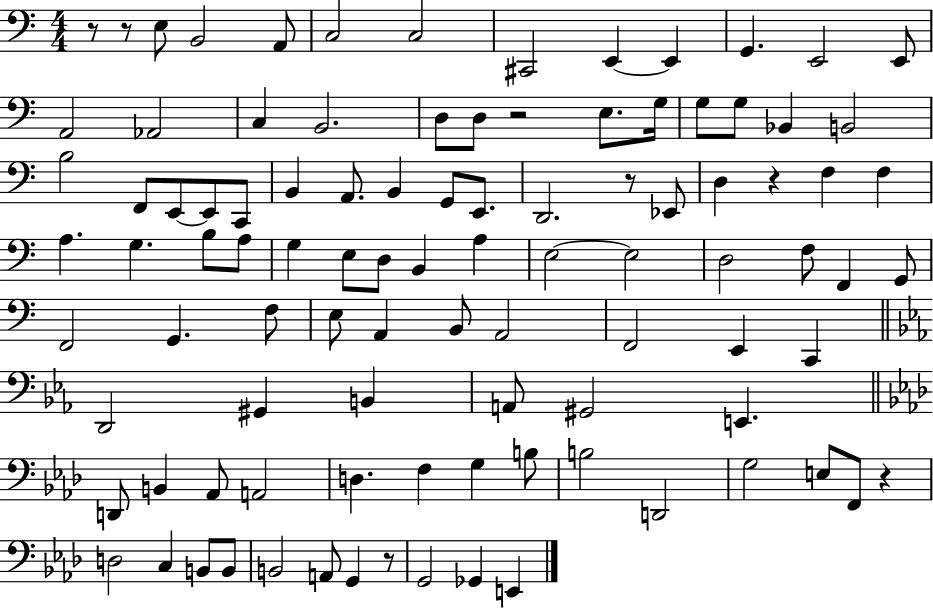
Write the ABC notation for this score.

X:1
T:
M:4/4
L:1/8
K:C clef=bass
z z E, B,,4 A,, | C,4 C,4 | ^C,,4 E,,2- E,,2 | G,,3 E,,4 E,, |
A,,4 _A,,4 | C,2 B,,6 | D, D, z4 E,3/2 G,/2 | G, G, _B,,2 =B,,4 |
B,4 F,, E,,- E,, C,, | B,,2 A,,3/2 B,,2 G,, E,,3/2 | D,,6 z _E,, | D,2 z2 F,2 F,2 |
A,3 G,3 B, A, | G,2 E, D, B,,2 A,2 | E,4- E,4 | D,4 F, F,,2 G,, |
F,,4 G,,3 F, | E, A,,2 B,, A,,4 | F,,4 E,,2 C,,2 ||
K:Eb clef=bass
D,,4 ^G,,2 =B,,2 | =A,, ^G,,4 =E,,3 ||
K:Fm clef=bass
=D,, =B,,2 A,, =A,,4 | =D,3 F,2 G,2 =B, | =B,4 =D,,4 | G,4 =E, F,, z2 |
=D,4 C,2 =B,, =B,, | =B,,4 =A,, G,,2 z | G,,4 _G,,2 =E,,2 |]